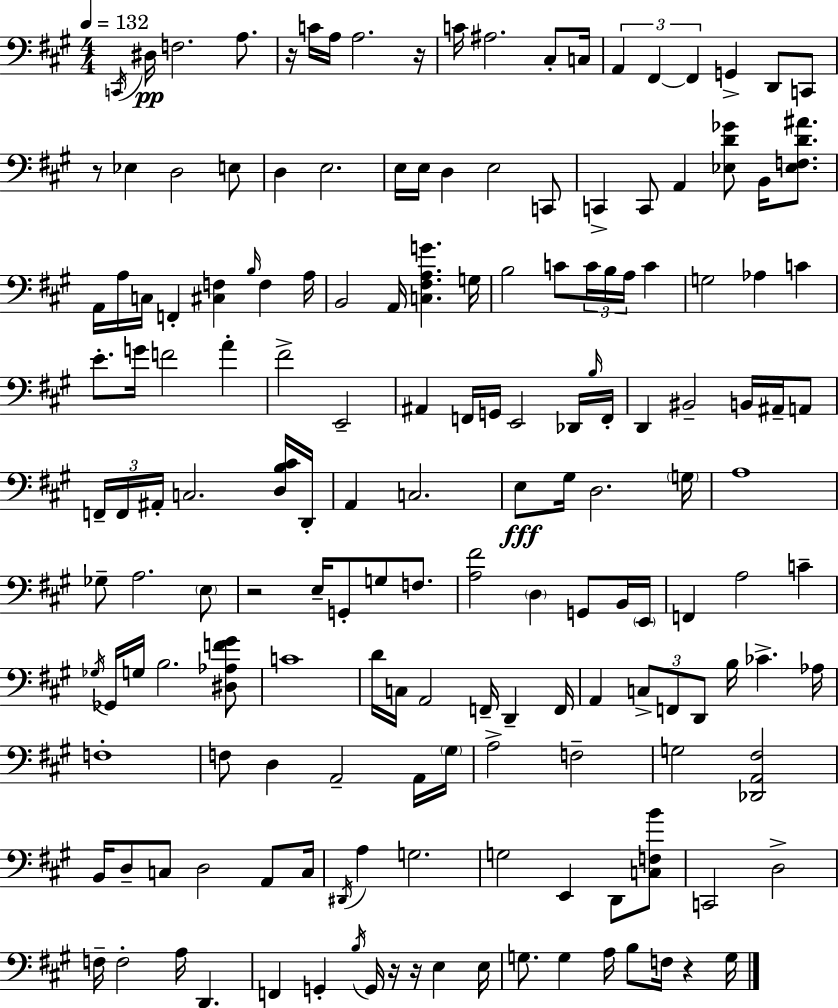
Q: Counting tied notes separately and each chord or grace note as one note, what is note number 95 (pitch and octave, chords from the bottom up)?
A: G2